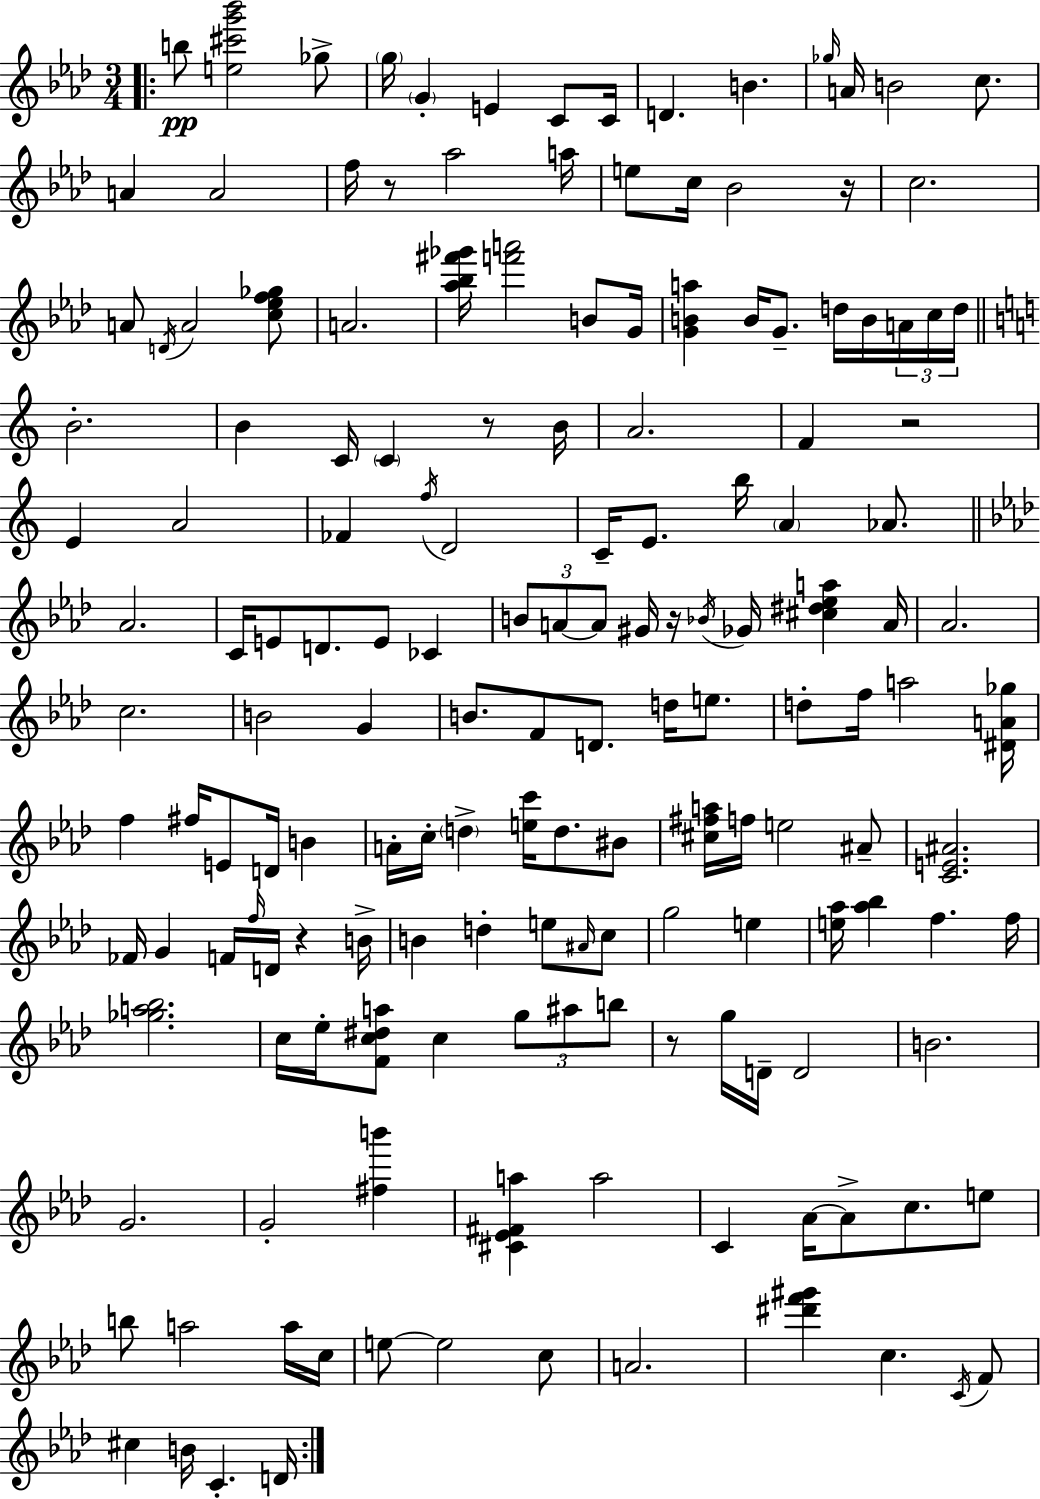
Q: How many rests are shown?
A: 7